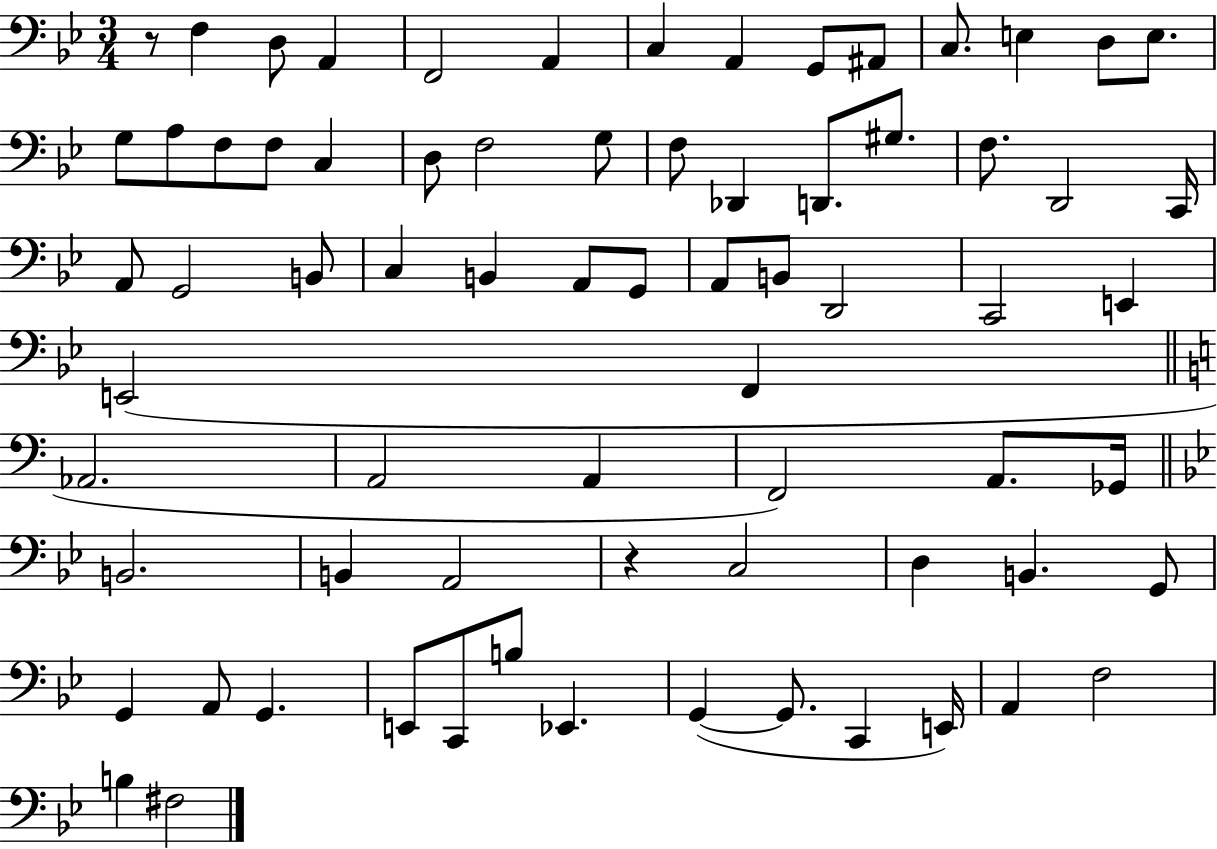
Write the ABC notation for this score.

X:1
T:
M:3/4
L:1/8
K:Bb clef=bass
z F,2 D, A,,2 | F,,4 A,,2 | C,2 A,,2 G,, ^A,, | C,3/2 =E,2 D, =E,3/2 |
G, A, F, F, C,2 | D, F,4 G, | F, _D,,2 =D,,3/2 ^G,3/2 | F,3/2 D,,4 C,,/2 |
A,, G,,4 =B,, | C,2 =B,,2 A,, G,, | A,, =B,, D,,4 | C,,4 =E,,2 |
(=E,,4 F,,2 ||
K:C clef=bass
_A,,6 | A,,4 A,,2 | F,,4) A,,3/2 _G,,/2 ||
K:Gm clef=bass
=B,,6 | =B,,2 A,,4 | z2 C,4 | D,2 =B,,3 G,, |
G,,2 A,, G,,3 | =E,, C,, =B, _E,,3 | (G,,2- G,,3/2 C,,2 =E,,/2) | A,,2 F,4 |
=B,2 ^F,4 |]